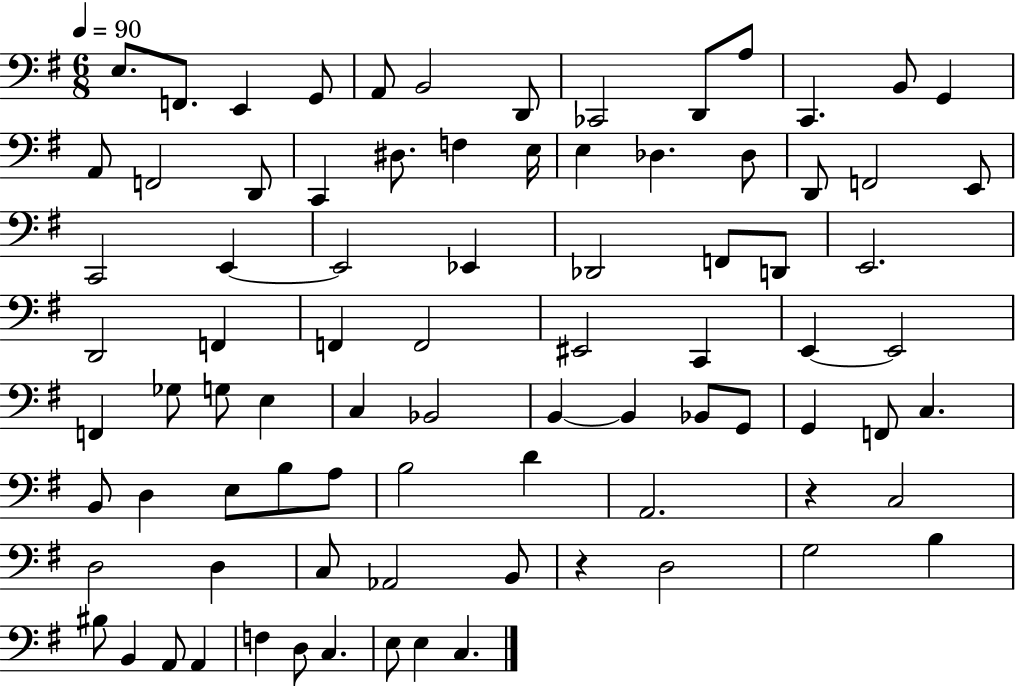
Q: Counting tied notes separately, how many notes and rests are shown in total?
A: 84